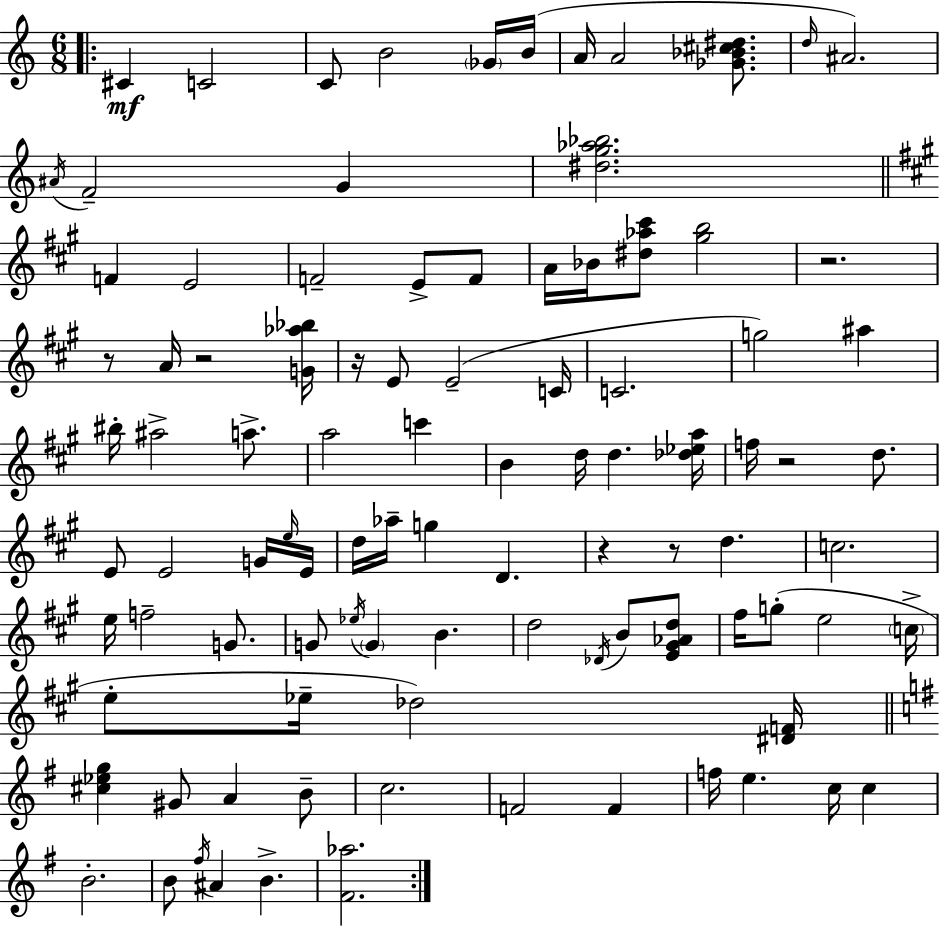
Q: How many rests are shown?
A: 7